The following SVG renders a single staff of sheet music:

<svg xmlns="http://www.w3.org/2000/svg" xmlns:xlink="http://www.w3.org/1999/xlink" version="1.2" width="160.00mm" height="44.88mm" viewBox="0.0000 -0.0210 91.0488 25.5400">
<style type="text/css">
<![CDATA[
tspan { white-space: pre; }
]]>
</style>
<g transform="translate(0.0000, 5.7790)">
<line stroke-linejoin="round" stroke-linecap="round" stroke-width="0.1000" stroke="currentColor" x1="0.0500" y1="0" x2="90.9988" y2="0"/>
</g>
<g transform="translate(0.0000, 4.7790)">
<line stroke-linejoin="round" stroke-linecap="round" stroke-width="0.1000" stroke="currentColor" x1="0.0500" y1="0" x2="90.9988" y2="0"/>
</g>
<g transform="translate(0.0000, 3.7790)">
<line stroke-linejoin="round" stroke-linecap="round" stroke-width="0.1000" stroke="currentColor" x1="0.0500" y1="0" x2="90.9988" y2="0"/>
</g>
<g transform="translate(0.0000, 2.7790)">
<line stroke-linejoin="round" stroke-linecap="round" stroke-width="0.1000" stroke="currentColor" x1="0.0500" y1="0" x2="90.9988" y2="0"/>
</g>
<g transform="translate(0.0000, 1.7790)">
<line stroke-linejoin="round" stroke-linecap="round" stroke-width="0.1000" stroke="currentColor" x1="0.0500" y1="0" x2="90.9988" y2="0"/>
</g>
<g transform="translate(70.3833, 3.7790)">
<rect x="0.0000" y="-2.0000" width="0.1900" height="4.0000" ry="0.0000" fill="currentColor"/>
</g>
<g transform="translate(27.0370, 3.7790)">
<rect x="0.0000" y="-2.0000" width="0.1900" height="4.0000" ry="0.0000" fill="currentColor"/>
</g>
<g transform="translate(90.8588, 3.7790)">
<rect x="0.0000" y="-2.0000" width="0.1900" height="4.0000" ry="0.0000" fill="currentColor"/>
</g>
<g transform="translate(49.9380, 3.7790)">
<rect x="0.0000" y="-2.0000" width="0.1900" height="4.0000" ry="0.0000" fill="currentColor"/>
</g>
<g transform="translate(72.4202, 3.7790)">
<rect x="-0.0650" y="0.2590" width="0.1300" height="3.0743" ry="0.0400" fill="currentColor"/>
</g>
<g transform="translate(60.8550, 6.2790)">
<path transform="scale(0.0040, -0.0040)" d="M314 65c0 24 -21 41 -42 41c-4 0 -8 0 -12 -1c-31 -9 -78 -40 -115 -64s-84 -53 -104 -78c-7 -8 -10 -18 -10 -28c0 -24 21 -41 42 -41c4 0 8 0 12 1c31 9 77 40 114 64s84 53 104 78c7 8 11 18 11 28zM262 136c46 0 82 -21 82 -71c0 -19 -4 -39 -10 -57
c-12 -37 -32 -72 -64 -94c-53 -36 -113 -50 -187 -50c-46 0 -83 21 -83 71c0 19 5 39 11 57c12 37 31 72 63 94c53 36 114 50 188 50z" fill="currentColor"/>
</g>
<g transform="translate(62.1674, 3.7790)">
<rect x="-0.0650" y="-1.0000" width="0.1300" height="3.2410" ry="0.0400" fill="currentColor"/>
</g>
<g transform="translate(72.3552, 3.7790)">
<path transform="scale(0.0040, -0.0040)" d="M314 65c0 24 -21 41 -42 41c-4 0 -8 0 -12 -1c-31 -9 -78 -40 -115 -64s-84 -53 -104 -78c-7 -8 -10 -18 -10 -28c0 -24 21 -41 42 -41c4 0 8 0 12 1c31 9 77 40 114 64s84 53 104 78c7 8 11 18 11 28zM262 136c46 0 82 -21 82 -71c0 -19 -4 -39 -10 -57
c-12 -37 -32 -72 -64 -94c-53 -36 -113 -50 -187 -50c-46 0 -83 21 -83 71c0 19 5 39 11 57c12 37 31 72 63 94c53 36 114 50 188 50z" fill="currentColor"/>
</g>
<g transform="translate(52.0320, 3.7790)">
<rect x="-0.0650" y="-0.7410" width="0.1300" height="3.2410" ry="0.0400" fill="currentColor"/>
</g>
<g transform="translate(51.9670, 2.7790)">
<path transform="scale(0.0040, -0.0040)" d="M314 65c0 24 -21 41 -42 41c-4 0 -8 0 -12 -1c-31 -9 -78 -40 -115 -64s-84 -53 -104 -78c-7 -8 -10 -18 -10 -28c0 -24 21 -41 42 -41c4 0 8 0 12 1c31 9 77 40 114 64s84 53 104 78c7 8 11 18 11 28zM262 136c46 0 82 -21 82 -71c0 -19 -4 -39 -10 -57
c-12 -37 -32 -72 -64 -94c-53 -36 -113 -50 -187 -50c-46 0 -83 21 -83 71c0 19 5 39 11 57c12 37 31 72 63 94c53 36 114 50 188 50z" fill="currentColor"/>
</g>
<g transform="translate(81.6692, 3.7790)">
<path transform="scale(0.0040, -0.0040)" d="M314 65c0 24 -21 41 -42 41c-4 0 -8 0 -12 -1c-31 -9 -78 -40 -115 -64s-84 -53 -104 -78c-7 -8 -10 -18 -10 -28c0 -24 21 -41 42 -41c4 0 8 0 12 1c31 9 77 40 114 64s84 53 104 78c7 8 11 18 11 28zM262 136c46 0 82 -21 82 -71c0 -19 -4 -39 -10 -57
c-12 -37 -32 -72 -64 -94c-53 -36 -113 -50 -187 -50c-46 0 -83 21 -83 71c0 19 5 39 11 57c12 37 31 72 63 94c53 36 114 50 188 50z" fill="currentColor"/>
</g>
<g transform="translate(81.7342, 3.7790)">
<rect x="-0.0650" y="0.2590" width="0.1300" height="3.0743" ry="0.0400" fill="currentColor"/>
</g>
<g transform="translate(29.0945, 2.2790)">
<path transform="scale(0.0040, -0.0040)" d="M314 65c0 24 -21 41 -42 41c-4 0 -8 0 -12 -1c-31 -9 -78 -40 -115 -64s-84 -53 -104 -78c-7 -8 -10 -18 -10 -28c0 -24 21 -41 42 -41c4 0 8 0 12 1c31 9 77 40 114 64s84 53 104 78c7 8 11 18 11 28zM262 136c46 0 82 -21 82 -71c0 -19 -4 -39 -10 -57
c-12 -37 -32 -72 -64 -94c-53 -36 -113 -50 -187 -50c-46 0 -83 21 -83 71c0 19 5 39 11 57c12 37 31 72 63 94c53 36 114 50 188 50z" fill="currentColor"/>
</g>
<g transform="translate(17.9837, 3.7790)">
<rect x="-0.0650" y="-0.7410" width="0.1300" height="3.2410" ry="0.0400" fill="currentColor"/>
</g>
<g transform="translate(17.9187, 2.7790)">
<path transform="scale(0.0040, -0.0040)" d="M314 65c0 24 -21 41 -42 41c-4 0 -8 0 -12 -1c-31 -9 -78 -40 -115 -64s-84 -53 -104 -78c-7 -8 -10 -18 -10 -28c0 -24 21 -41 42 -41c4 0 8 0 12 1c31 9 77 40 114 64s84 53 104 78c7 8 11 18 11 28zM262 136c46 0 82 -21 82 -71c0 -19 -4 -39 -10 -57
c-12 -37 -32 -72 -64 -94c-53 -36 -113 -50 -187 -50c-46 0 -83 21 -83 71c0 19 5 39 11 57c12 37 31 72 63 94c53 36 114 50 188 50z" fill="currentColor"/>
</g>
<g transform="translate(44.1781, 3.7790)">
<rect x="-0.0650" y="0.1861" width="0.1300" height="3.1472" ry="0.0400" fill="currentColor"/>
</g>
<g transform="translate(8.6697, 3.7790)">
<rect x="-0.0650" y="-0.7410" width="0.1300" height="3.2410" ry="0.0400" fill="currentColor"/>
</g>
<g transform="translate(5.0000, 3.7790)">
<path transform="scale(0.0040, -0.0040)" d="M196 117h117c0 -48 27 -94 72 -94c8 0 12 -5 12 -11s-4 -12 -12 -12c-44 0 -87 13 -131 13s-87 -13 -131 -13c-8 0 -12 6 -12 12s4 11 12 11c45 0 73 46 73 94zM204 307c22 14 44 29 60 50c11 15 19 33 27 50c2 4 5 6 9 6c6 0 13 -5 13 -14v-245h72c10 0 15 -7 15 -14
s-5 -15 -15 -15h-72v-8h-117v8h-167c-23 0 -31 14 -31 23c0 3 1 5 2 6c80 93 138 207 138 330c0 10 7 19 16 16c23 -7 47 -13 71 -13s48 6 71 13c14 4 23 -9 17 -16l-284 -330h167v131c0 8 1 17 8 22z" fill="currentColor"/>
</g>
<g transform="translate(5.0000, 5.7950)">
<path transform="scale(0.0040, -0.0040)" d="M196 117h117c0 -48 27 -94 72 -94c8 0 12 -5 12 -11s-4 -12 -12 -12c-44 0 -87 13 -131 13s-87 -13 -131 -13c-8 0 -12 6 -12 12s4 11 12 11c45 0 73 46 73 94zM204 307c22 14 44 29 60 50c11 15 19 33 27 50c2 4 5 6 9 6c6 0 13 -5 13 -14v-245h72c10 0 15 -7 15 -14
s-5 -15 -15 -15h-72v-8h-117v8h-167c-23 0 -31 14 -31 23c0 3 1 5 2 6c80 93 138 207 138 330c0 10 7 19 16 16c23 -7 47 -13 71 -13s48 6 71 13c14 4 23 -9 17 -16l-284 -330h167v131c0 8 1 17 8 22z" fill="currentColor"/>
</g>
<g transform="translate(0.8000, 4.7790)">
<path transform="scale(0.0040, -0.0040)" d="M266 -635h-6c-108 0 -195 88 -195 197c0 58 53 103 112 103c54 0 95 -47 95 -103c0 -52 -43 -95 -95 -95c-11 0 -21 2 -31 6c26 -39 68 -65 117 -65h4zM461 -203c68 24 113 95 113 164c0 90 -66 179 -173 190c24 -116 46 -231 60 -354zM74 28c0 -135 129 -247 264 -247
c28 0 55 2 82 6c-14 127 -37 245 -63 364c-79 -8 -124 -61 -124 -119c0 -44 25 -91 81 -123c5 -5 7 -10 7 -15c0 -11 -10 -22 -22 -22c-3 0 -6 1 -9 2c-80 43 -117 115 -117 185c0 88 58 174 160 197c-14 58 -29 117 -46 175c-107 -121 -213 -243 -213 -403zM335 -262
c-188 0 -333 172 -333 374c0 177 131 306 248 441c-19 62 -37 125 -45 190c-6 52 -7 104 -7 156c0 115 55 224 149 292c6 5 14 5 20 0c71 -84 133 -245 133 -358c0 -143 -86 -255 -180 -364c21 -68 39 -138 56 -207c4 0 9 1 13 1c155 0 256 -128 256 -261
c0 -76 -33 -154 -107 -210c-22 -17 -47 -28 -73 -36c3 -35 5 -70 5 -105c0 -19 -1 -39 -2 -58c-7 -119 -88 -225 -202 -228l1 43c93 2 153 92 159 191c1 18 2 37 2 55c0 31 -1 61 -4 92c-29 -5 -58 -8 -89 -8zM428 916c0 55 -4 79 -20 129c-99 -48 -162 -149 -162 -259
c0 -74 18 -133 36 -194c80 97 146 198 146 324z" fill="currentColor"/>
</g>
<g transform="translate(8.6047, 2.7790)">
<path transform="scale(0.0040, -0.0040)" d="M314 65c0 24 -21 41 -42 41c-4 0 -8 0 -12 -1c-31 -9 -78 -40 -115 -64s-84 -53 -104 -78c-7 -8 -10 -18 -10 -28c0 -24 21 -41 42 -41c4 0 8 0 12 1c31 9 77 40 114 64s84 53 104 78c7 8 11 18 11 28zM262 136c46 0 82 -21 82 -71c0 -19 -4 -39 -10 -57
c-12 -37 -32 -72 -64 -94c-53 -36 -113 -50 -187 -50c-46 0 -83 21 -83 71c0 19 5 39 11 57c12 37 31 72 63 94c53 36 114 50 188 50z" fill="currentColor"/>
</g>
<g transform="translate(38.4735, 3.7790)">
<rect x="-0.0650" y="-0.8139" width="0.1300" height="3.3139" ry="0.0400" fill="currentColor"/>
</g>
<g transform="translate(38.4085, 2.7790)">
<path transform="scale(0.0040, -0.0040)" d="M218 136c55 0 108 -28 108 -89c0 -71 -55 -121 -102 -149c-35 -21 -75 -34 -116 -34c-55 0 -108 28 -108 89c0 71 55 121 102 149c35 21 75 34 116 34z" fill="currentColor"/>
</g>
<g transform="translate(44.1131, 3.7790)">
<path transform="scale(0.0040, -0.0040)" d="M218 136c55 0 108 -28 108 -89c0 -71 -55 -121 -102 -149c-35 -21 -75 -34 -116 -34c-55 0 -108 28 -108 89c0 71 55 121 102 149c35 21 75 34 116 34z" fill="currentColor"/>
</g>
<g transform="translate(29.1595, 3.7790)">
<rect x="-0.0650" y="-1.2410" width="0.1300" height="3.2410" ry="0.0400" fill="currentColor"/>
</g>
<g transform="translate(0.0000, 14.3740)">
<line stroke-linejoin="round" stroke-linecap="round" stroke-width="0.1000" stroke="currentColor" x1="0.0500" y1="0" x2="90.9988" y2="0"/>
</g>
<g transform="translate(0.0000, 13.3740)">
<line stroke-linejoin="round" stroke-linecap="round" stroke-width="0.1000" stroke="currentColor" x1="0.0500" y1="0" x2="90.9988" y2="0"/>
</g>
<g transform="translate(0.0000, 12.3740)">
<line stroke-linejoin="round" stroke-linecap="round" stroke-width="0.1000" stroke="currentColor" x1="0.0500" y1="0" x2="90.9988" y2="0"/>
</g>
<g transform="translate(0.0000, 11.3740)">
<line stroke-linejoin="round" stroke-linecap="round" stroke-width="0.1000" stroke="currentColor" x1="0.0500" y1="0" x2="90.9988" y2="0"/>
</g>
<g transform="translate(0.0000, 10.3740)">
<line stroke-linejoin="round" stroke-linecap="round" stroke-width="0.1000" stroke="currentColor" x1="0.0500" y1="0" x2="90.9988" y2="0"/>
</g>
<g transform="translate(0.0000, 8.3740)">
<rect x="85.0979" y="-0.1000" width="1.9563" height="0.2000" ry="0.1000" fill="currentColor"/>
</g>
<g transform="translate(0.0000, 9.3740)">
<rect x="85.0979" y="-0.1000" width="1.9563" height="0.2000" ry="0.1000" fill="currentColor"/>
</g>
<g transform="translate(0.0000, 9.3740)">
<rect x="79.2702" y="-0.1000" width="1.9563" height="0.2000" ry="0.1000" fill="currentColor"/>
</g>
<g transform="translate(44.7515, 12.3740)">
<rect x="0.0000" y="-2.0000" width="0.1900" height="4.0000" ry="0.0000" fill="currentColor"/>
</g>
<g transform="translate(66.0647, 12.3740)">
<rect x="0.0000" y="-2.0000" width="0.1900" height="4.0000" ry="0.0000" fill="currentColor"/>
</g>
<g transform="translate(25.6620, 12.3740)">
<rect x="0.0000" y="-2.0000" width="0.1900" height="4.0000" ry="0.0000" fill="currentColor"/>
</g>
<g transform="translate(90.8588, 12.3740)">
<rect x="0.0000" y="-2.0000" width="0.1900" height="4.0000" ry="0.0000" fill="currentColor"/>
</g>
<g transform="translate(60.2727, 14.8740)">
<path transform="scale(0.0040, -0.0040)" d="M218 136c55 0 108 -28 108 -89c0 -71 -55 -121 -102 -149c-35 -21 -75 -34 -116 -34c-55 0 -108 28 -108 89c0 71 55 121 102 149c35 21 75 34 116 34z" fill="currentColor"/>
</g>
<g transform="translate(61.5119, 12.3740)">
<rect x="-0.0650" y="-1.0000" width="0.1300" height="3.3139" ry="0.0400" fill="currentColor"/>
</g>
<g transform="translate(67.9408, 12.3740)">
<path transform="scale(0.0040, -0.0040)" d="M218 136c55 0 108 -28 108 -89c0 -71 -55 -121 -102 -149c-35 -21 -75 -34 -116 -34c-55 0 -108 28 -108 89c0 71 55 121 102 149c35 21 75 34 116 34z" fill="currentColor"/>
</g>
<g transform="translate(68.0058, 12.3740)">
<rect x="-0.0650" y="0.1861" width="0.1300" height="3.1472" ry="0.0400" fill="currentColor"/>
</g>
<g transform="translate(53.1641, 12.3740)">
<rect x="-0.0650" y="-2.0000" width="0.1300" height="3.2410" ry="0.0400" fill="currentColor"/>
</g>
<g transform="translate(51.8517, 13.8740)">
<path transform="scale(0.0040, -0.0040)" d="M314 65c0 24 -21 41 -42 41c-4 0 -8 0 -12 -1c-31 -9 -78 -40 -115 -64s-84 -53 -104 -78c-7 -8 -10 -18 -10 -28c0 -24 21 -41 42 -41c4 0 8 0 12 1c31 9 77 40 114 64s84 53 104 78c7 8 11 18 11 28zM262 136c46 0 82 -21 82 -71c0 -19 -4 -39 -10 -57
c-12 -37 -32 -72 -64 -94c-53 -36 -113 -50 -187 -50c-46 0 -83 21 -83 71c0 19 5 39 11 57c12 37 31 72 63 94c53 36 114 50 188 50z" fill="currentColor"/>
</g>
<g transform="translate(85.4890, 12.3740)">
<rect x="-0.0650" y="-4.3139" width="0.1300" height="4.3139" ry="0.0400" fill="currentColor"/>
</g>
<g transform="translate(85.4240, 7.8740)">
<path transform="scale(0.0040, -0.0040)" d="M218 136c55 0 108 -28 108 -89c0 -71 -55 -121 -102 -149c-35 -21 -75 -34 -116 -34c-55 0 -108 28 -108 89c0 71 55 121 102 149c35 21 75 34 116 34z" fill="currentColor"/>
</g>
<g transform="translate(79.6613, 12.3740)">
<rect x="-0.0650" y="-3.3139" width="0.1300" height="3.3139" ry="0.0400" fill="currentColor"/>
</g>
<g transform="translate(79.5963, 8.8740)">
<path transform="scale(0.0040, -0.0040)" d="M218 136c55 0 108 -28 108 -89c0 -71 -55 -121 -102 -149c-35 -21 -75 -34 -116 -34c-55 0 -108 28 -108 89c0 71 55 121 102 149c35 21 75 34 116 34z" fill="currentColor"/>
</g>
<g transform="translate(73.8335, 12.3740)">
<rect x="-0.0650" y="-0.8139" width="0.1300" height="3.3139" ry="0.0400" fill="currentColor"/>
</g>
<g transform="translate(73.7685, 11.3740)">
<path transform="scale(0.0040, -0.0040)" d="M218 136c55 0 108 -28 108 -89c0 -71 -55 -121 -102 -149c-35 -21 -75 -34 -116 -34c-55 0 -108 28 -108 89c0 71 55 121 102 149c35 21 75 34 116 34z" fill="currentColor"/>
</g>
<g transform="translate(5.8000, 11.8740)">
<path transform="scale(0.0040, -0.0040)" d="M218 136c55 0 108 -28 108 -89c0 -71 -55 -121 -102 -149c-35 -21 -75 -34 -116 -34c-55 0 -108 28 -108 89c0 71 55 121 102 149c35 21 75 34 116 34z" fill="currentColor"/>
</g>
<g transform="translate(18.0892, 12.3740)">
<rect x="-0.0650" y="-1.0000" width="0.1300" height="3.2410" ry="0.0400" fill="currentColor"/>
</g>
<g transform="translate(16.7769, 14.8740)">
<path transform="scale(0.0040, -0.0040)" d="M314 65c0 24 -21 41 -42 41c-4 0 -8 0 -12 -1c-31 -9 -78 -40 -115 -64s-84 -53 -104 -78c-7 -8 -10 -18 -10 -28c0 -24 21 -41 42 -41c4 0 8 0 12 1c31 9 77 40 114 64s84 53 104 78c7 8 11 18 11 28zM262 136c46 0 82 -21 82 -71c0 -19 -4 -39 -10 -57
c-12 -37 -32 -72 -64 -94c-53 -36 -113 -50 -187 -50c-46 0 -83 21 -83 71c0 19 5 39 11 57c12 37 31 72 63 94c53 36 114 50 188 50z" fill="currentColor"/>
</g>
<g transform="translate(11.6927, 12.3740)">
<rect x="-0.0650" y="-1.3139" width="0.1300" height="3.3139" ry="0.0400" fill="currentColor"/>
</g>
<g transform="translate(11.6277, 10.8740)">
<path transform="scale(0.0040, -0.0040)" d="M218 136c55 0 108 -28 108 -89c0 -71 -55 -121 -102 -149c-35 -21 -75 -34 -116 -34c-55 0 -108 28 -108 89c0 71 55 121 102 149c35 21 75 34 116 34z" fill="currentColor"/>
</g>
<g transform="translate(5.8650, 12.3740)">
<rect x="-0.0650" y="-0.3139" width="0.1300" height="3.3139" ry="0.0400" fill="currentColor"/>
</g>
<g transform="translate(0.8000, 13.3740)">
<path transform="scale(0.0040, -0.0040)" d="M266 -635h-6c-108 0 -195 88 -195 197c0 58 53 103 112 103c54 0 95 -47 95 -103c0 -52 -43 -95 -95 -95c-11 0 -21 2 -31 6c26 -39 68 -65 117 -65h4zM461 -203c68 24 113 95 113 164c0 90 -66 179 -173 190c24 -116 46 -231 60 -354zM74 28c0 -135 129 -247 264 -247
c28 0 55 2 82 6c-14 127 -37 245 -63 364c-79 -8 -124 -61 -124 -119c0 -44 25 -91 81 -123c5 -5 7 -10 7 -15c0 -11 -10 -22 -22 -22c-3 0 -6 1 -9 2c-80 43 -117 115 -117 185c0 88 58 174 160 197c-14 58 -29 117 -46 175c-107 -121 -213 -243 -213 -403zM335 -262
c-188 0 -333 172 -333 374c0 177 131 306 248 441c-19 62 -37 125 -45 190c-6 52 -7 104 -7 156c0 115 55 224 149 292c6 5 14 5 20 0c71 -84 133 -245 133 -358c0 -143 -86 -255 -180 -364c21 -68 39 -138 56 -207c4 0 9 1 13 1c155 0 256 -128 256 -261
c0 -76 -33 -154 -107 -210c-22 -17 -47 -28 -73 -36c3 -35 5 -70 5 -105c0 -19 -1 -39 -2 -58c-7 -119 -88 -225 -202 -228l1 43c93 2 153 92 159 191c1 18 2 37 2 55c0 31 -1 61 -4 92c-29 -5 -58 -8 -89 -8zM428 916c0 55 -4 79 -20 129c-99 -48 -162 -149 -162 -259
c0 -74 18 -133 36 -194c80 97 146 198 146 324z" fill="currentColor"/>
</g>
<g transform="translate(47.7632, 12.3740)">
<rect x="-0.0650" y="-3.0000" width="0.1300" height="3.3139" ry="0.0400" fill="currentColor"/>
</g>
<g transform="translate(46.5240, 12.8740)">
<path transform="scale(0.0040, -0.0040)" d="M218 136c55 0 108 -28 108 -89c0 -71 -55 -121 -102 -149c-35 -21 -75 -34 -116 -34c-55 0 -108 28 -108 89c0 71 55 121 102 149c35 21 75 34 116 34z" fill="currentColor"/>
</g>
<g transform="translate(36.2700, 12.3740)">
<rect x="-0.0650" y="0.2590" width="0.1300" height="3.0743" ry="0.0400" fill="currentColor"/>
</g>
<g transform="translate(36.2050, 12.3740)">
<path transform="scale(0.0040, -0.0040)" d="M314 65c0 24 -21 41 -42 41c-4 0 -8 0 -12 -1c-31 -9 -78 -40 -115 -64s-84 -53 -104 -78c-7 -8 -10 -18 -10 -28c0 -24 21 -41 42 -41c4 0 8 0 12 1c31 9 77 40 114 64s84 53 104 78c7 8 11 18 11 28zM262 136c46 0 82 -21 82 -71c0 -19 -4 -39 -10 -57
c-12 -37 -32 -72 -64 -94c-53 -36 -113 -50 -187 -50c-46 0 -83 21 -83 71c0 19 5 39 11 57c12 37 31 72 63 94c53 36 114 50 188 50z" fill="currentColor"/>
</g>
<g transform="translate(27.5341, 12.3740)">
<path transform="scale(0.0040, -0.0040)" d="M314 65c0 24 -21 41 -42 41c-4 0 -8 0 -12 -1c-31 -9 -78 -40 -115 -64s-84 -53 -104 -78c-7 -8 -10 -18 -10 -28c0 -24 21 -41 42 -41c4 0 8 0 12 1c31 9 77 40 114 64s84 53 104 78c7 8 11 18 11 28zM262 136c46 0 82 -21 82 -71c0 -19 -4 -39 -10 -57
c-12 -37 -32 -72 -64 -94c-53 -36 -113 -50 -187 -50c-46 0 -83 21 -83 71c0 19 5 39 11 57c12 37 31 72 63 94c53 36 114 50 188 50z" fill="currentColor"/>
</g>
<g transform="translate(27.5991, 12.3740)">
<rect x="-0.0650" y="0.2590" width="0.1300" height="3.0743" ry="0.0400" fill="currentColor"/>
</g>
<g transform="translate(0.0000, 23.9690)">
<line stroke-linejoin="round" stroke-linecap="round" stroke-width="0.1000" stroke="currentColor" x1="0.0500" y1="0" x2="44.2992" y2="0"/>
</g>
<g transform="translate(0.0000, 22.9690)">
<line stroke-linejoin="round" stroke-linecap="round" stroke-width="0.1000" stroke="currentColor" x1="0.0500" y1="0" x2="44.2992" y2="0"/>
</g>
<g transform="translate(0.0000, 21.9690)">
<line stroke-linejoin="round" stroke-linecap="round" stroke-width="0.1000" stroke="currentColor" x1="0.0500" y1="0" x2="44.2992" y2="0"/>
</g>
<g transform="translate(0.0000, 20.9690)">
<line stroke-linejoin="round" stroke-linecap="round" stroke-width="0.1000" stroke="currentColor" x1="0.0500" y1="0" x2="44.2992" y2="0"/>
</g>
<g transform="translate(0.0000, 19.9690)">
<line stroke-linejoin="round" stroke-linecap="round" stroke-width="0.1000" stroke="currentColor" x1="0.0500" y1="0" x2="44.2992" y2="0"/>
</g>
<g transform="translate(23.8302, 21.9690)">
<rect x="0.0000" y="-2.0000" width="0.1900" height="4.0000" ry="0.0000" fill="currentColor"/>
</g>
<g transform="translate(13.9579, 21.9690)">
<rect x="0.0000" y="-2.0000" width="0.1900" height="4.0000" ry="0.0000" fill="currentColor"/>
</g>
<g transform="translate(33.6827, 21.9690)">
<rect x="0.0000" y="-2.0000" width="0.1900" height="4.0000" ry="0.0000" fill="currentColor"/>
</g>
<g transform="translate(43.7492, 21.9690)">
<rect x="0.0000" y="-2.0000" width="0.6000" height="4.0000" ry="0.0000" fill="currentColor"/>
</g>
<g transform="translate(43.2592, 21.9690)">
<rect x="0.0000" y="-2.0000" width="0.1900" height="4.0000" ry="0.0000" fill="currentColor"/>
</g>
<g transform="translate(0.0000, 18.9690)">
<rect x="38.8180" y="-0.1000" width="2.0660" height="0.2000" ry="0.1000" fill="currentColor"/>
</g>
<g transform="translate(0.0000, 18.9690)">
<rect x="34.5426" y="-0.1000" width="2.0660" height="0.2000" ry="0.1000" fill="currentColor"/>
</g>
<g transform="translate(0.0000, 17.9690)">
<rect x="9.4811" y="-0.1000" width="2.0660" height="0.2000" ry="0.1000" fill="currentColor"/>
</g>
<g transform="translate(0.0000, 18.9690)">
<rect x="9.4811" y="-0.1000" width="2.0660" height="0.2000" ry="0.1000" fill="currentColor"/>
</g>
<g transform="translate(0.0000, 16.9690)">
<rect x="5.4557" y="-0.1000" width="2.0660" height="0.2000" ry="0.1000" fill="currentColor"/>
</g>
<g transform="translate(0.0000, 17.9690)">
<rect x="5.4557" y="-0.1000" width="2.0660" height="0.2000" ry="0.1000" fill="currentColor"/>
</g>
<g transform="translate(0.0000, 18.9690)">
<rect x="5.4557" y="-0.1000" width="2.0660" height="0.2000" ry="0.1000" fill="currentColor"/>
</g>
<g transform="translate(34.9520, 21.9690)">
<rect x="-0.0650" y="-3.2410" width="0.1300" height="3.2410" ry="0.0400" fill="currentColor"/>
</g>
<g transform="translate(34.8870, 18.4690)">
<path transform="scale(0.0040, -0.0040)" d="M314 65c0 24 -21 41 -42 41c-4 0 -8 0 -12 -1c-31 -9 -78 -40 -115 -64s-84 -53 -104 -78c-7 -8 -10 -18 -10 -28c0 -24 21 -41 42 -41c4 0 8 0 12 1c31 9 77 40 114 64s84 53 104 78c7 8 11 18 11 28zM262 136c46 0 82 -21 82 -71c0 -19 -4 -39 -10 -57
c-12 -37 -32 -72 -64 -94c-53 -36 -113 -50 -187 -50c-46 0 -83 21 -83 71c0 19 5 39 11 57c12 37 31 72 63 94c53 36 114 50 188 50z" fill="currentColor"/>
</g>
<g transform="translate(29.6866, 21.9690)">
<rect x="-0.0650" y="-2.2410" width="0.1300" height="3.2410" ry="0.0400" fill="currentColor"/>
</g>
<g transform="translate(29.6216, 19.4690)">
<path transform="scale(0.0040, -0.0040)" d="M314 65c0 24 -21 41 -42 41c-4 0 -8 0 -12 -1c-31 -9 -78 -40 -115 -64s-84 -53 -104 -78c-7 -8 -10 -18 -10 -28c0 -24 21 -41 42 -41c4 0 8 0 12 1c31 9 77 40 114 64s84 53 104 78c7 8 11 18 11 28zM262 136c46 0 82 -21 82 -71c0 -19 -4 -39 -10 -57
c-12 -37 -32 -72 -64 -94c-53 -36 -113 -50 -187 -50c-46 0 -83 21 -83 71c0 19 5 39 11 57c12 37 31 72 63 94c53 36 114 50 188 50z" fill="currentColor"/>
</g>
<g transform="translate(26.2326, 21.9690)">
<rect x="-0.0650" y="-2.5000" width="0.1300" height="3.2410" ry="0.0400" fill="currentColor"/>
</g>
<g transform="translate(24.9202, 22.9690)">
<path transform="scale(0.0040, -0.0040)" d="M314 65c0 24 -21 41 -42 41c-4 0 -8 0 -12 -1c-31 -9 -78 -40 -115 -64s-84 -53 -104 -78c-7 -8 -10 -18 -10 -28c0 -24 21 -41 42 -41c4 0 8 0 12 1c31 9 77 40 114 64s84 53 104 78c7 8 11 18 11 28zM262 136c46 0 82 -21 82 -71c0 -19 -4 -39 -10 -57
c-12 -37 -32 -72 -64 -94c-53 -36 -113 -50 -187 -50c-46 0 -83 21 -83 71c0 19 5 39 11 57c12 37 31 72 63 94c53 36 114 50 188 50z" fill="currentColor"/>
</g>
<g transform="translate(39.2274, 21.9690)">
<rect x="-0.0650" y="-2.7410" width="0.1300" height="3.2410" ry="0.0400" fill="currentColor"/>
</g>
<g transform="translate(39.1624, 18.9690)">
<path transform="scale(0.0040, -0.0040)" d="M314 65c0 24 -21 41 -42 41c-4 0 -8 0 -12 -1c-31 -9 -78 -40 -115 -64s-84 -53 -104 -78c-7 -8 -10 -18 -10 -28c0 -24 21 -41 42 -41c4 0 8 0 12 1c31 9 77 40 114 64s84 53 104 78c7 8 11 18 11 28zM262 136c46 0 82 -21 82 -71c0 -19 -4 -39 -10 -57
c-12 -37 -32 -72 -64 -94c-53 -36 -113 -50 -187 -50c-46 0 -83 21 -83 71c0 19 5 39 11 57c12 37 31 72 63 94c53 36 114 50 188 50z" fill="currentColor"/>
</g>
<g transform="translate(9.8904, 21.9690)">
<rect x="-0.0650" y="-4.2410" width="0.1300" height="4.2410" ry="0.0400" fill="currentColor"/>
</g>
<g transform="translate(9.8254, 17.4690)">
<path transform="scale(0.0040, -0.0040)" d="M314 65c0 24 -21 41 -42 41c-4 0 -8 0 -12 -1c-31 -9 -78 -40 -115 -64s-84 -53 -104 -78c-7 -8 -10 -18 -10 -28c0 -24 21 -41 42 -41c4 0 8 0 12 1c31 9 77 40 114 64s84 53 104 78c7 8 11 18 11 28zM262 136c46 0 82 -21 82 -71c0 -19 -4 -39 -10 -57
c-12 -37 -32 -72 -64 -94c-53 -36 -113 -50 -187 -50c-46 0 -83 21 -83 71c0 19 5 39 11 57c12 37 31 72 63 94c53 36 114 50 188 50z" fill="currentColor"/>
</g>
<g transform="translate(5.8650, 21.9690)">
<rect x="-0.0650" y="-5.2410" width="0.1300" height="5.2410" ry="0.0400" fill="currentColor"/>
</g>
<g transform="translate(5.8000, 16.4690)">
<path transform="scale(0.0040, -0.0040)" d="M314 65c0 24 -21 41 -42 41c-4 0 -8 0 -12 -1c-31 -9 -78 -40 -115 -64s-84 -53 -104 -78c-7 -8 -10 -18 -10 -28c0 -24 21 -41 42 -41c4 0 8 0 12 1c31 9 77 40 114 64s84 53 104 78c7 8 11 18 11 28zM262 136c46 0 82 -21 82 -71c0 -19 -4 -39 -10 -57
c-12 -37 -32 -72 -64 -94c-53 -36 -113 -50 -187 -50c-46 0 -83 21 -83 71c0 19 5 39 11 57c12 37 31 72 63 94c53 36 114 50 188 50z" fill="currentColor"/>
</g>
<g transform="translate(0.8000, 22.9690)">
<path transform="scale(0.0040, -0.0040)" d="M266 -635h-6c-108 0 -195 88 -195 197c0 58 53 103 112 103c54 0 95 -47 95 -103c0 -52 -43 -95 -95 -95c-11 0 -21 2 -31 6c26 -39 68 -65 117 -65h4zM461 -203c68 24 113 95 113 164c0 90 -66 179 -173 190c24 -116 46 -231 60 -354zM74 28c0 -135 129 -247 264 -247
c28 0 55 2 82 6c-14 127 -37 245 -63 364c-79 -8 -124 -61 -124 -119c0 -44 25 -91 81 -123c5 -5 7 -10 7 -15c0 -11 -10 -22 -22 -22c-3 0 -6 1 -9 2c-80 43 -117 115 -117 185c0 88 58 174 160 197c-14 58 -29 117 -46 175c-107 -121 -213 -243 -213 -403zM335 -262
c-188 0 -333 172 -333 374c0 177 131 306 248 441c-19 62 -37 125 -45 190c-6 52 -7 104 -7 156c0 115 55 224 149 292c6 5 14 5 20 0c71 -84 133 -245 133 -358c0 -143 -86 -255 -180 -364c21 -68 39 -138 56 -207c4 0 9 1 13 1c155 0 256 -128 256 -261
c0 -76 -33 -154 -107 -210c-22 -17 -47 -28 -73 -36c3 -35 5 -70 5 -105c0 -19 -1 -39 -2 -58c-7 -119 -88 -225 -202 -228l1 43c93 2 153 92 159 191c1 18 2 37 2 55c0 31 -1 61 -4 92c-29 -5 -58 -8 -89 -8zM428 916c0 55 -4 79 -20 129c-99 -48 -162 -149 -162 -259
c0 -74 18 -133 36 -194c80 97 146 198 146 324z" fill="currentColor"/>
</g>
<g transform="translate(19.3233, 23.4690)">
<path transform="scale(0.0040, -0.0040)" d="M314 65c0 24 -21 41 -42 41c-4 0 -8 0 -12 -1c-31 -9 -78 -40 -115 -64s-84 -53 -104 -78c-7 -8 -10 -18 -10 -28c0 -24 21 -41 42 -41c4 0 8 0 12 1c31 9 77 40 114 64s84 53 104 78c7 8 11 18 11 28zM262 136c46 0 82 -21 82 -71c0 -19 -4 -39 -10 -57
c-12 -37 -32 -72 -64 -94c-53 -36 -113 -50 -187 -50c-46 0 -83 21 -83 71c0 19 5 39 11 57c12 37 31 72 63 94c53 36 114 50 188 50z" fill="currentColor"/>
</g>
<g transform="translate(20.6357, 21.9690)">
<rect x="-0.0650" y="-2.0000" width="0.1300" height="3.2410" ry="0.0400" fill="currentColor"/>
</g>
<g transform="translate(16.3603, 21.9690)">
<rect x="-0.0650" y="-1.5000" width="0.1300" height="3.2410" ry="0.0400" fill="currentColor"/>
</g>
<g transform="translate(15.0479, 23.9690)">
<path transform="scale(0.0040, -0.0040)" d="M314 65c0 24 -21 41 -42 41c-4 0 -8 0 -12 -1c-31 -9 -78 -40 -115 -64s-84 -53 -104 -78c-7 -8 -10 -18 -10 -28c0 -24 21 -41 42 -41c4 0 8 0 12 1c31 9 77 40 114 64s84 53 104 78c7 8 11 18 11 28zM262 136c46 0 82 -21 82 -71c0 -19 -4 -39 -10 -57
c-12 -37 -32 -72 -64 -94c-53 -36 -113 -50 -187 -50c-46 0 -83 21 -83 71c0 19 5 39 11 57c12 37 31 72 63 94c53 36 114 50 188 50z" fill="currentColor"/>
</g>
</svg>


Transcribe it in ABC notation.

X:1
T:
M:4/4
L:1/8
K:C
d4 d4 | e4 d2 B2 | d4 D4 | B4 B4 |
c2 e2 D4 | B4 B4 | A2 F4 D2 | B2 d2 b2 d'2 |
f'4 d'4 | E4 F4 | G4 g4 | b4 a4 |]